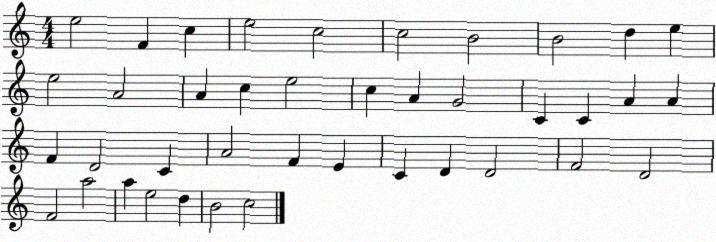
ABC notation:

X:1
T:
M:4/4
L:1/8
K:C
e4 F2 c2 | e4 c4 | c4 B4 | B4 d2 e2 |
e4 A4 | A2 c2 e4 | c2 A2 G4 | C2 C2 A2 A2 |
F2 D4 C2 | A4 F2 E2 | C2 D2 D4 | F4 D4 |
F4 a4 | a2 e4 d2 | B4 c4 |]